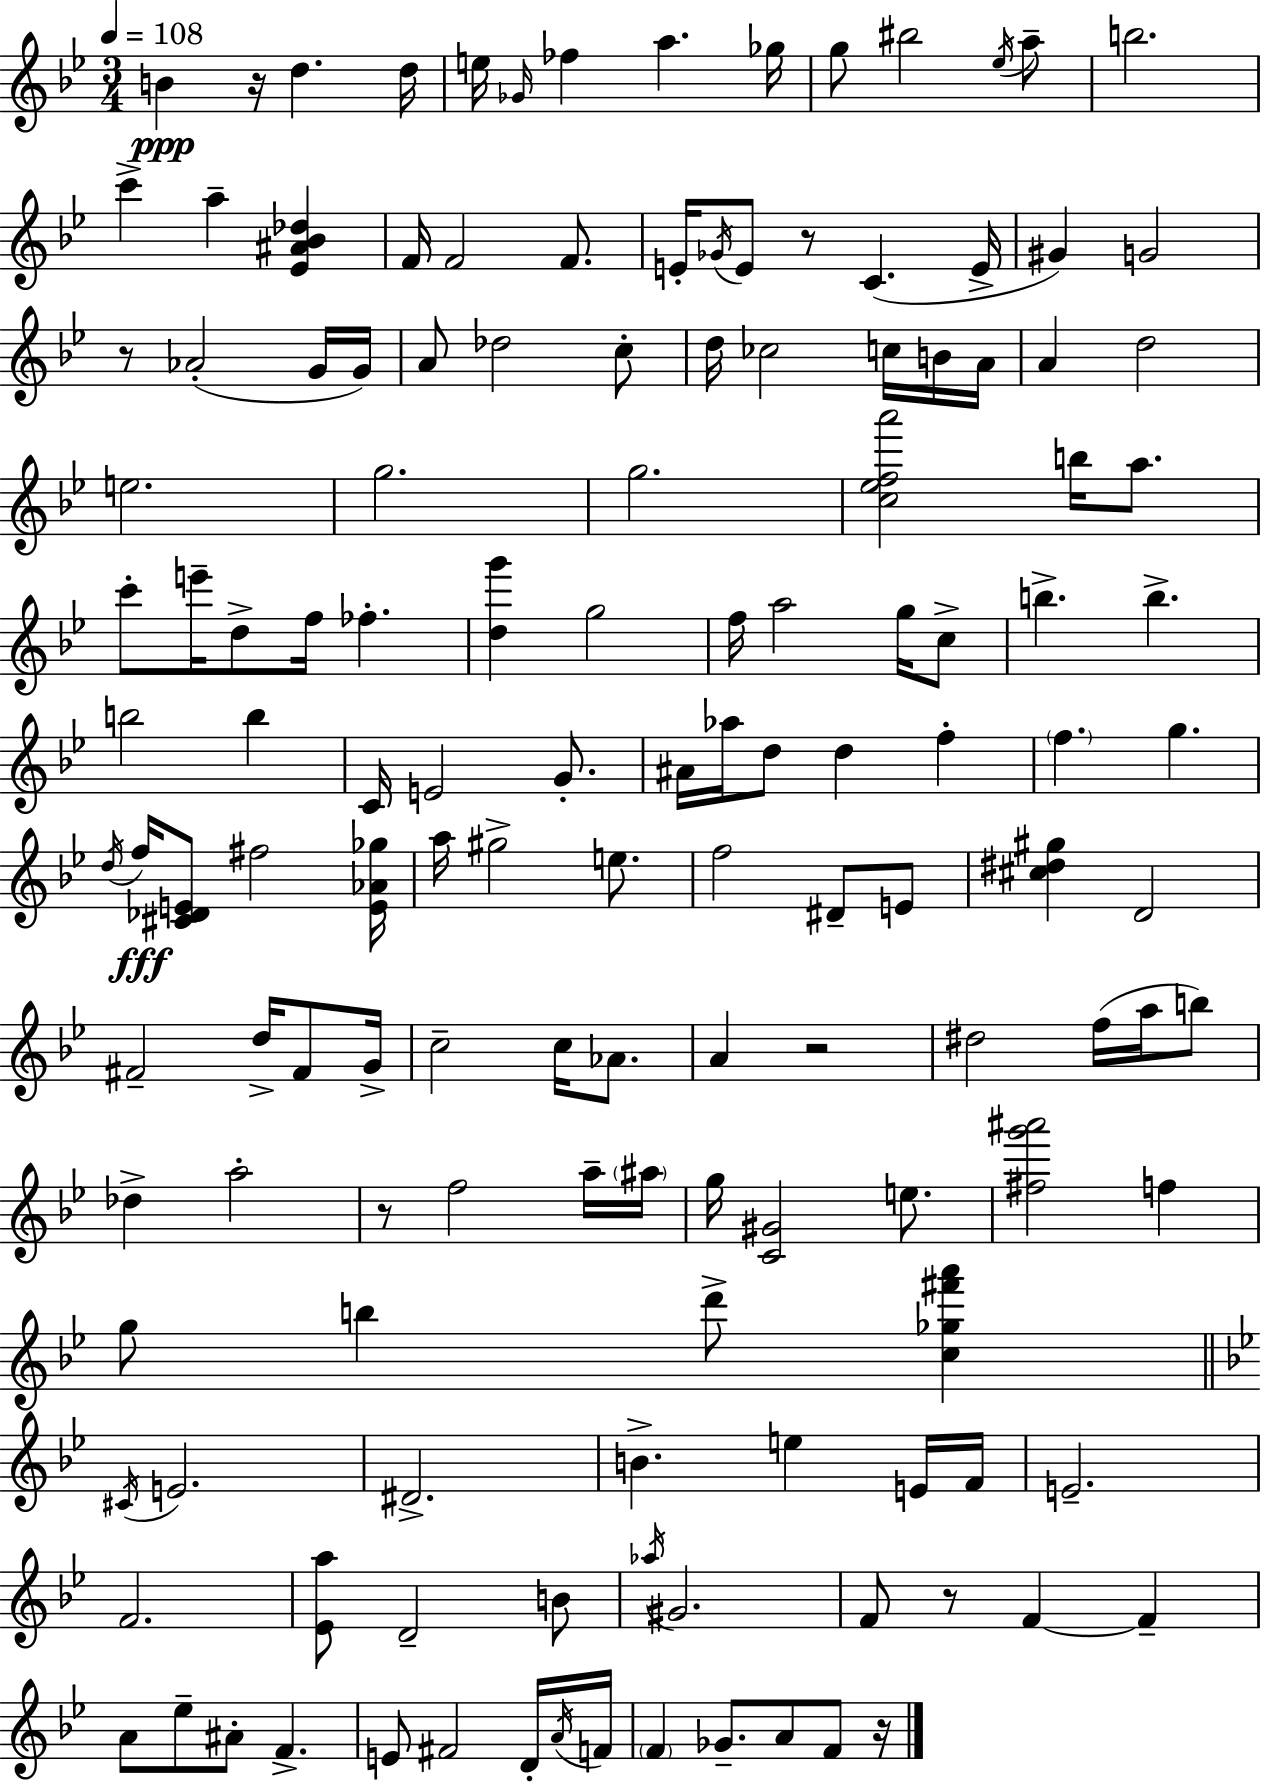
X:1
T:
M:3/4
L:1/8
Q:1/4=108
K:Gm
!ppp!=B2 z/2 d3 d/2 | =e/2 {_G/2} _f2 a3 _g/2 | g ^b4 {/e/2} !tenuto!a | =b6 |
!accent!c'2 !tenuto!a2 [E^AB_d]2 | F/2 F4 F3/2 | .=E/2 {/_G/2} =E z (C3 !accent!=E/2 | ^G2) =G4 |
z (._A4 G/2 G/2) | A _d4 .c | d/2 _c4 =c/2 =B/2 A/2 | A2 d4 |
=e6 | g6 | g6 | [cefa']4 =b/2 a3/2 |
.c' !tenuto!=e'/2 !accent!d f/2 ._f3 | [dg']2 g4 | f/2 a4 g/2 !accent!c | !accent!=b3 !accent!=b3 |
=b4 =b2 | C/2 =E4 .G3/2 | ^A/2 _a/2 d d2 .f2 | f3 g3 |
{/d/2} !fff!f/2 [^C_D=E] ^f4 [=E_A_g]/2 | a/2 !accent!^g4 =e3/2 | f4 !tenuto!^D =E | [^c^d^g]2 =D4 |
!tenuto!^F4 !accent!d/2 ^F !accent!G/2 | !tenuto!c4 c/2 _A3/2 | A2 z4 | ^d4 (f/2 a/2 =b) |
!accent!_d2 .a4 | z f4 !tenuto!a/2 ^a/2 | g/2 [C^G]4 =e3/2 | [^fg'^a']4 =f2 |
g =b2 !accent!d' [c_g^f'a']2 ||
K:Gm
{/^C/2} =E6 | !accent!^D6 | !accent!=B3 =e2 =E/2 F/2 | !tenuto!=E6 |
F6 | [Ea] !tenuto!D4 =B | {/_a/2} ^G6 | F z F2- !tenuto!F2 |
A !tenuto!e .^A !accent!F3 | =E ^F4 .D/2 {/A/2} =F/2 | F2 !tenuto!_G3/2 A F z/2 |]